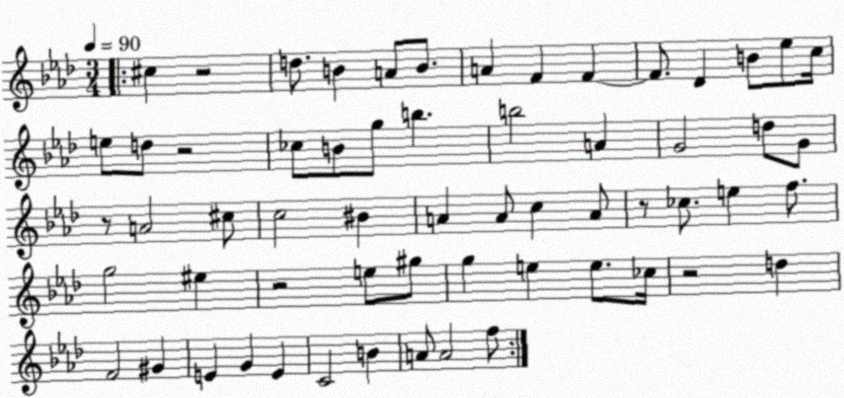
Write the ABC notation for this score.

X:1
T:
M:3/4
L:1/8
Q:1/4=90
K:Ab
|: ^c2 z4 | =d3/2 =B2 =A =B3/2 | =A2 F2 F2- | F3/2 D2 =B e c/2 |
=e =d z4 | _c =B g =b3 | =b4 =A2 | G4 =d G |
z =A4 ^c | c4 ^B2 | =A2 =A c2 =A | z _c3/2 =e2 f3/2 |
g4 ^e2 | z4 =e ^g | g2 =e2 =e3/2 _c/2 | z4 =d2 |
F4 ^G2 | =E2 G2 =E2 | C4 =B2 | =A =A4 f :|